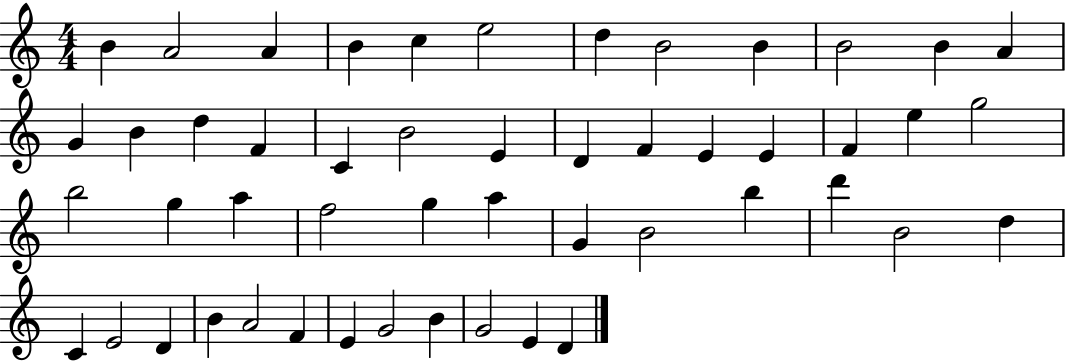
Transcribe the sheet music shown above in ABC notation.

X:1
T:
M:4/4
L:1/8
K:C
B2 A4 A2 | B2 c2 e4 | d2 B4 B2 | B4 B2 A2 |
G2 B2 d2 F2 | C2 B4 E2 | D2 F2 E2 E2 | F2 e2 g4 |
b4 g2 a2 | f4 g2 a2 | G2 B4 b2 | d'2 B4 d2 |
C2 E4 D2 | B2 A4 F2 | E2 G4 B2 | G4 E2 D2 |]